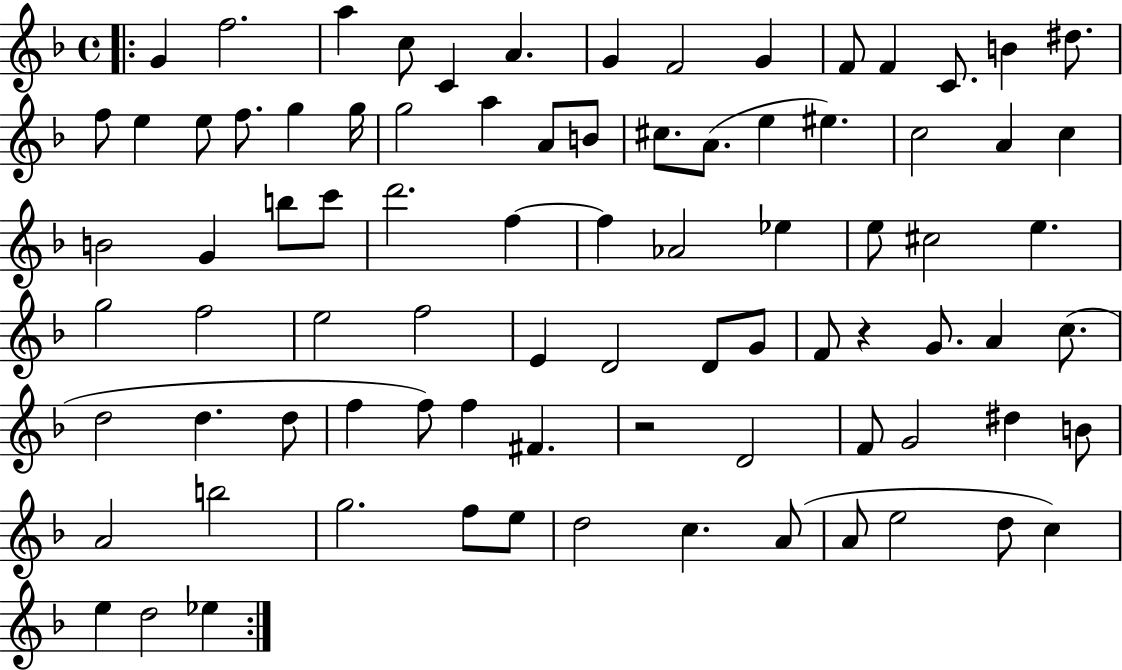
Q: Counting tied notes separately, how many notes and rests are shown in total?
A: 84